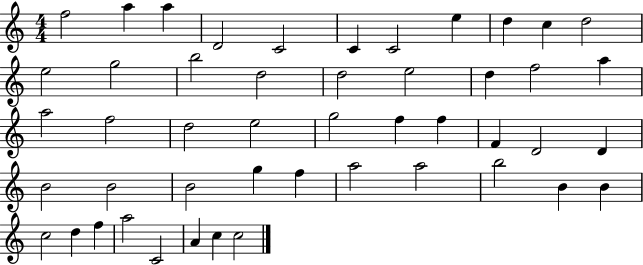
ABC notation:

X:1
T:
M:4/4
L:1/8
K:C
f4 a2 a2 | D4 C4 | C2 C4 e2 | d2 c2 d4 |
e4 g4 | b4 d4 | d4 e4 | d2 f4 a2 |
a4 f4 | d4 e4 | g4 f2 f2 | F2 D4 D2 |
B4 B4 | B4 g2 f2 | a4 a4 | b4 B2 B2 |
c4 d2 f2 | a4 C4 | A2 c2 c4 |]